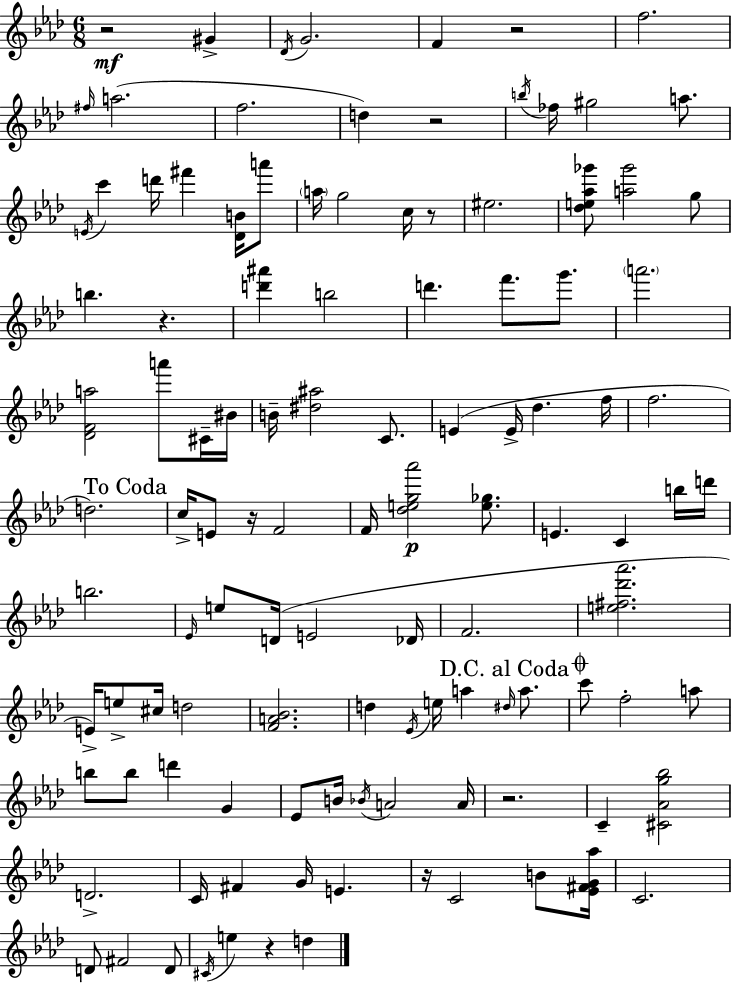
X:1
T:
M:6/8
L:1/8
K:Ab
!mf!z4 !accent!^G2 | {/D/2} G6 | F2 z4 | f6 |
{^f/2} (=a6 | f6 | =d2) z4 | {/=b/2} _f/2 ^g4 =a3/2 |
{/=E/2} c'2 =d'/2 ^f'2 [_D=B]/2 =a' | =a/2 g4 c/2 z | ^e6 | [d=ea_g'] [=a_g']4 =g |
=b3 z3 | [=d'^a']2 =b4 | =d'3 f'3/2 g'3/2 | =a'6 |
[DF=a]4 =a' !tenuto!^C/2 ^B/2 | !tenuto!=B/2 [^d^a]4 C3/2 | (=E2 !accent!=E/2 d3 f/2 | f6 |
=d6) "^To Coda"| !accent!c/2 =E z/2 F4 | F/2 !p![d=ega']4 [=e_g]3/2 | =E3 C2 =b/2 =d'/2 |
=b6 | {E/2} =e (=D/2 =E4 _D/2 | F6 | [=e^fd'a']6 |
!accent!=E/2) !accent!=e ^c/2 =d4 | [F=AB]6 | =d2 {/E/2} =e/2 =a2 {^d/2} =a3/2 "^D.C. al Coda"| !coda!c' .f4 =a |
=b =b =d'2 G2 | E =B/2 {/_B/2} =A4 =A/2 | z6 | !tenuto!C2 [^CAgb]4 |
!accent!=D6 | C/2 ^F2 G/2 =E3 | z/2 C4 =B [E^FGa]/2 | C6 |
=D ^F4 =D | {/^C/2} =e2 z2 =d2 |]